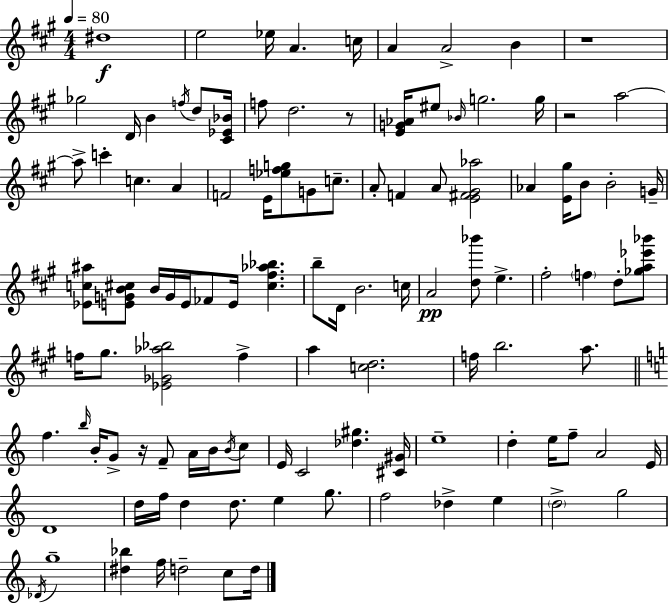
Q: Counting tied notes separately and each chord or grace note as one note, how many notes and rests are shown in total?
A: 110